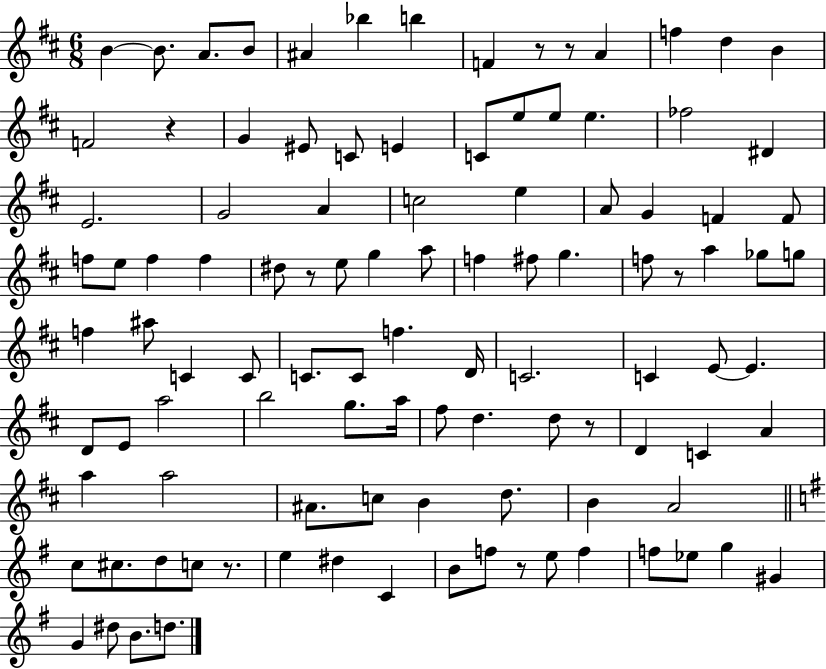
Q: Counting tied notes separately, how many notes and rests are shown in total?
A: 106